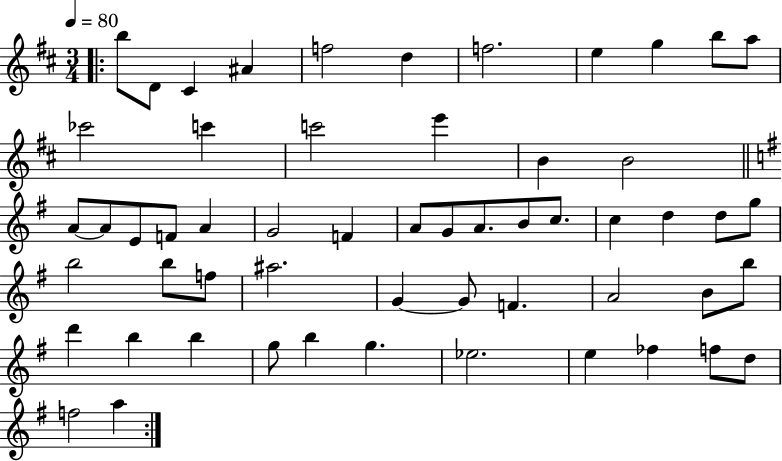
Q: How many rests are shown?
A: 0